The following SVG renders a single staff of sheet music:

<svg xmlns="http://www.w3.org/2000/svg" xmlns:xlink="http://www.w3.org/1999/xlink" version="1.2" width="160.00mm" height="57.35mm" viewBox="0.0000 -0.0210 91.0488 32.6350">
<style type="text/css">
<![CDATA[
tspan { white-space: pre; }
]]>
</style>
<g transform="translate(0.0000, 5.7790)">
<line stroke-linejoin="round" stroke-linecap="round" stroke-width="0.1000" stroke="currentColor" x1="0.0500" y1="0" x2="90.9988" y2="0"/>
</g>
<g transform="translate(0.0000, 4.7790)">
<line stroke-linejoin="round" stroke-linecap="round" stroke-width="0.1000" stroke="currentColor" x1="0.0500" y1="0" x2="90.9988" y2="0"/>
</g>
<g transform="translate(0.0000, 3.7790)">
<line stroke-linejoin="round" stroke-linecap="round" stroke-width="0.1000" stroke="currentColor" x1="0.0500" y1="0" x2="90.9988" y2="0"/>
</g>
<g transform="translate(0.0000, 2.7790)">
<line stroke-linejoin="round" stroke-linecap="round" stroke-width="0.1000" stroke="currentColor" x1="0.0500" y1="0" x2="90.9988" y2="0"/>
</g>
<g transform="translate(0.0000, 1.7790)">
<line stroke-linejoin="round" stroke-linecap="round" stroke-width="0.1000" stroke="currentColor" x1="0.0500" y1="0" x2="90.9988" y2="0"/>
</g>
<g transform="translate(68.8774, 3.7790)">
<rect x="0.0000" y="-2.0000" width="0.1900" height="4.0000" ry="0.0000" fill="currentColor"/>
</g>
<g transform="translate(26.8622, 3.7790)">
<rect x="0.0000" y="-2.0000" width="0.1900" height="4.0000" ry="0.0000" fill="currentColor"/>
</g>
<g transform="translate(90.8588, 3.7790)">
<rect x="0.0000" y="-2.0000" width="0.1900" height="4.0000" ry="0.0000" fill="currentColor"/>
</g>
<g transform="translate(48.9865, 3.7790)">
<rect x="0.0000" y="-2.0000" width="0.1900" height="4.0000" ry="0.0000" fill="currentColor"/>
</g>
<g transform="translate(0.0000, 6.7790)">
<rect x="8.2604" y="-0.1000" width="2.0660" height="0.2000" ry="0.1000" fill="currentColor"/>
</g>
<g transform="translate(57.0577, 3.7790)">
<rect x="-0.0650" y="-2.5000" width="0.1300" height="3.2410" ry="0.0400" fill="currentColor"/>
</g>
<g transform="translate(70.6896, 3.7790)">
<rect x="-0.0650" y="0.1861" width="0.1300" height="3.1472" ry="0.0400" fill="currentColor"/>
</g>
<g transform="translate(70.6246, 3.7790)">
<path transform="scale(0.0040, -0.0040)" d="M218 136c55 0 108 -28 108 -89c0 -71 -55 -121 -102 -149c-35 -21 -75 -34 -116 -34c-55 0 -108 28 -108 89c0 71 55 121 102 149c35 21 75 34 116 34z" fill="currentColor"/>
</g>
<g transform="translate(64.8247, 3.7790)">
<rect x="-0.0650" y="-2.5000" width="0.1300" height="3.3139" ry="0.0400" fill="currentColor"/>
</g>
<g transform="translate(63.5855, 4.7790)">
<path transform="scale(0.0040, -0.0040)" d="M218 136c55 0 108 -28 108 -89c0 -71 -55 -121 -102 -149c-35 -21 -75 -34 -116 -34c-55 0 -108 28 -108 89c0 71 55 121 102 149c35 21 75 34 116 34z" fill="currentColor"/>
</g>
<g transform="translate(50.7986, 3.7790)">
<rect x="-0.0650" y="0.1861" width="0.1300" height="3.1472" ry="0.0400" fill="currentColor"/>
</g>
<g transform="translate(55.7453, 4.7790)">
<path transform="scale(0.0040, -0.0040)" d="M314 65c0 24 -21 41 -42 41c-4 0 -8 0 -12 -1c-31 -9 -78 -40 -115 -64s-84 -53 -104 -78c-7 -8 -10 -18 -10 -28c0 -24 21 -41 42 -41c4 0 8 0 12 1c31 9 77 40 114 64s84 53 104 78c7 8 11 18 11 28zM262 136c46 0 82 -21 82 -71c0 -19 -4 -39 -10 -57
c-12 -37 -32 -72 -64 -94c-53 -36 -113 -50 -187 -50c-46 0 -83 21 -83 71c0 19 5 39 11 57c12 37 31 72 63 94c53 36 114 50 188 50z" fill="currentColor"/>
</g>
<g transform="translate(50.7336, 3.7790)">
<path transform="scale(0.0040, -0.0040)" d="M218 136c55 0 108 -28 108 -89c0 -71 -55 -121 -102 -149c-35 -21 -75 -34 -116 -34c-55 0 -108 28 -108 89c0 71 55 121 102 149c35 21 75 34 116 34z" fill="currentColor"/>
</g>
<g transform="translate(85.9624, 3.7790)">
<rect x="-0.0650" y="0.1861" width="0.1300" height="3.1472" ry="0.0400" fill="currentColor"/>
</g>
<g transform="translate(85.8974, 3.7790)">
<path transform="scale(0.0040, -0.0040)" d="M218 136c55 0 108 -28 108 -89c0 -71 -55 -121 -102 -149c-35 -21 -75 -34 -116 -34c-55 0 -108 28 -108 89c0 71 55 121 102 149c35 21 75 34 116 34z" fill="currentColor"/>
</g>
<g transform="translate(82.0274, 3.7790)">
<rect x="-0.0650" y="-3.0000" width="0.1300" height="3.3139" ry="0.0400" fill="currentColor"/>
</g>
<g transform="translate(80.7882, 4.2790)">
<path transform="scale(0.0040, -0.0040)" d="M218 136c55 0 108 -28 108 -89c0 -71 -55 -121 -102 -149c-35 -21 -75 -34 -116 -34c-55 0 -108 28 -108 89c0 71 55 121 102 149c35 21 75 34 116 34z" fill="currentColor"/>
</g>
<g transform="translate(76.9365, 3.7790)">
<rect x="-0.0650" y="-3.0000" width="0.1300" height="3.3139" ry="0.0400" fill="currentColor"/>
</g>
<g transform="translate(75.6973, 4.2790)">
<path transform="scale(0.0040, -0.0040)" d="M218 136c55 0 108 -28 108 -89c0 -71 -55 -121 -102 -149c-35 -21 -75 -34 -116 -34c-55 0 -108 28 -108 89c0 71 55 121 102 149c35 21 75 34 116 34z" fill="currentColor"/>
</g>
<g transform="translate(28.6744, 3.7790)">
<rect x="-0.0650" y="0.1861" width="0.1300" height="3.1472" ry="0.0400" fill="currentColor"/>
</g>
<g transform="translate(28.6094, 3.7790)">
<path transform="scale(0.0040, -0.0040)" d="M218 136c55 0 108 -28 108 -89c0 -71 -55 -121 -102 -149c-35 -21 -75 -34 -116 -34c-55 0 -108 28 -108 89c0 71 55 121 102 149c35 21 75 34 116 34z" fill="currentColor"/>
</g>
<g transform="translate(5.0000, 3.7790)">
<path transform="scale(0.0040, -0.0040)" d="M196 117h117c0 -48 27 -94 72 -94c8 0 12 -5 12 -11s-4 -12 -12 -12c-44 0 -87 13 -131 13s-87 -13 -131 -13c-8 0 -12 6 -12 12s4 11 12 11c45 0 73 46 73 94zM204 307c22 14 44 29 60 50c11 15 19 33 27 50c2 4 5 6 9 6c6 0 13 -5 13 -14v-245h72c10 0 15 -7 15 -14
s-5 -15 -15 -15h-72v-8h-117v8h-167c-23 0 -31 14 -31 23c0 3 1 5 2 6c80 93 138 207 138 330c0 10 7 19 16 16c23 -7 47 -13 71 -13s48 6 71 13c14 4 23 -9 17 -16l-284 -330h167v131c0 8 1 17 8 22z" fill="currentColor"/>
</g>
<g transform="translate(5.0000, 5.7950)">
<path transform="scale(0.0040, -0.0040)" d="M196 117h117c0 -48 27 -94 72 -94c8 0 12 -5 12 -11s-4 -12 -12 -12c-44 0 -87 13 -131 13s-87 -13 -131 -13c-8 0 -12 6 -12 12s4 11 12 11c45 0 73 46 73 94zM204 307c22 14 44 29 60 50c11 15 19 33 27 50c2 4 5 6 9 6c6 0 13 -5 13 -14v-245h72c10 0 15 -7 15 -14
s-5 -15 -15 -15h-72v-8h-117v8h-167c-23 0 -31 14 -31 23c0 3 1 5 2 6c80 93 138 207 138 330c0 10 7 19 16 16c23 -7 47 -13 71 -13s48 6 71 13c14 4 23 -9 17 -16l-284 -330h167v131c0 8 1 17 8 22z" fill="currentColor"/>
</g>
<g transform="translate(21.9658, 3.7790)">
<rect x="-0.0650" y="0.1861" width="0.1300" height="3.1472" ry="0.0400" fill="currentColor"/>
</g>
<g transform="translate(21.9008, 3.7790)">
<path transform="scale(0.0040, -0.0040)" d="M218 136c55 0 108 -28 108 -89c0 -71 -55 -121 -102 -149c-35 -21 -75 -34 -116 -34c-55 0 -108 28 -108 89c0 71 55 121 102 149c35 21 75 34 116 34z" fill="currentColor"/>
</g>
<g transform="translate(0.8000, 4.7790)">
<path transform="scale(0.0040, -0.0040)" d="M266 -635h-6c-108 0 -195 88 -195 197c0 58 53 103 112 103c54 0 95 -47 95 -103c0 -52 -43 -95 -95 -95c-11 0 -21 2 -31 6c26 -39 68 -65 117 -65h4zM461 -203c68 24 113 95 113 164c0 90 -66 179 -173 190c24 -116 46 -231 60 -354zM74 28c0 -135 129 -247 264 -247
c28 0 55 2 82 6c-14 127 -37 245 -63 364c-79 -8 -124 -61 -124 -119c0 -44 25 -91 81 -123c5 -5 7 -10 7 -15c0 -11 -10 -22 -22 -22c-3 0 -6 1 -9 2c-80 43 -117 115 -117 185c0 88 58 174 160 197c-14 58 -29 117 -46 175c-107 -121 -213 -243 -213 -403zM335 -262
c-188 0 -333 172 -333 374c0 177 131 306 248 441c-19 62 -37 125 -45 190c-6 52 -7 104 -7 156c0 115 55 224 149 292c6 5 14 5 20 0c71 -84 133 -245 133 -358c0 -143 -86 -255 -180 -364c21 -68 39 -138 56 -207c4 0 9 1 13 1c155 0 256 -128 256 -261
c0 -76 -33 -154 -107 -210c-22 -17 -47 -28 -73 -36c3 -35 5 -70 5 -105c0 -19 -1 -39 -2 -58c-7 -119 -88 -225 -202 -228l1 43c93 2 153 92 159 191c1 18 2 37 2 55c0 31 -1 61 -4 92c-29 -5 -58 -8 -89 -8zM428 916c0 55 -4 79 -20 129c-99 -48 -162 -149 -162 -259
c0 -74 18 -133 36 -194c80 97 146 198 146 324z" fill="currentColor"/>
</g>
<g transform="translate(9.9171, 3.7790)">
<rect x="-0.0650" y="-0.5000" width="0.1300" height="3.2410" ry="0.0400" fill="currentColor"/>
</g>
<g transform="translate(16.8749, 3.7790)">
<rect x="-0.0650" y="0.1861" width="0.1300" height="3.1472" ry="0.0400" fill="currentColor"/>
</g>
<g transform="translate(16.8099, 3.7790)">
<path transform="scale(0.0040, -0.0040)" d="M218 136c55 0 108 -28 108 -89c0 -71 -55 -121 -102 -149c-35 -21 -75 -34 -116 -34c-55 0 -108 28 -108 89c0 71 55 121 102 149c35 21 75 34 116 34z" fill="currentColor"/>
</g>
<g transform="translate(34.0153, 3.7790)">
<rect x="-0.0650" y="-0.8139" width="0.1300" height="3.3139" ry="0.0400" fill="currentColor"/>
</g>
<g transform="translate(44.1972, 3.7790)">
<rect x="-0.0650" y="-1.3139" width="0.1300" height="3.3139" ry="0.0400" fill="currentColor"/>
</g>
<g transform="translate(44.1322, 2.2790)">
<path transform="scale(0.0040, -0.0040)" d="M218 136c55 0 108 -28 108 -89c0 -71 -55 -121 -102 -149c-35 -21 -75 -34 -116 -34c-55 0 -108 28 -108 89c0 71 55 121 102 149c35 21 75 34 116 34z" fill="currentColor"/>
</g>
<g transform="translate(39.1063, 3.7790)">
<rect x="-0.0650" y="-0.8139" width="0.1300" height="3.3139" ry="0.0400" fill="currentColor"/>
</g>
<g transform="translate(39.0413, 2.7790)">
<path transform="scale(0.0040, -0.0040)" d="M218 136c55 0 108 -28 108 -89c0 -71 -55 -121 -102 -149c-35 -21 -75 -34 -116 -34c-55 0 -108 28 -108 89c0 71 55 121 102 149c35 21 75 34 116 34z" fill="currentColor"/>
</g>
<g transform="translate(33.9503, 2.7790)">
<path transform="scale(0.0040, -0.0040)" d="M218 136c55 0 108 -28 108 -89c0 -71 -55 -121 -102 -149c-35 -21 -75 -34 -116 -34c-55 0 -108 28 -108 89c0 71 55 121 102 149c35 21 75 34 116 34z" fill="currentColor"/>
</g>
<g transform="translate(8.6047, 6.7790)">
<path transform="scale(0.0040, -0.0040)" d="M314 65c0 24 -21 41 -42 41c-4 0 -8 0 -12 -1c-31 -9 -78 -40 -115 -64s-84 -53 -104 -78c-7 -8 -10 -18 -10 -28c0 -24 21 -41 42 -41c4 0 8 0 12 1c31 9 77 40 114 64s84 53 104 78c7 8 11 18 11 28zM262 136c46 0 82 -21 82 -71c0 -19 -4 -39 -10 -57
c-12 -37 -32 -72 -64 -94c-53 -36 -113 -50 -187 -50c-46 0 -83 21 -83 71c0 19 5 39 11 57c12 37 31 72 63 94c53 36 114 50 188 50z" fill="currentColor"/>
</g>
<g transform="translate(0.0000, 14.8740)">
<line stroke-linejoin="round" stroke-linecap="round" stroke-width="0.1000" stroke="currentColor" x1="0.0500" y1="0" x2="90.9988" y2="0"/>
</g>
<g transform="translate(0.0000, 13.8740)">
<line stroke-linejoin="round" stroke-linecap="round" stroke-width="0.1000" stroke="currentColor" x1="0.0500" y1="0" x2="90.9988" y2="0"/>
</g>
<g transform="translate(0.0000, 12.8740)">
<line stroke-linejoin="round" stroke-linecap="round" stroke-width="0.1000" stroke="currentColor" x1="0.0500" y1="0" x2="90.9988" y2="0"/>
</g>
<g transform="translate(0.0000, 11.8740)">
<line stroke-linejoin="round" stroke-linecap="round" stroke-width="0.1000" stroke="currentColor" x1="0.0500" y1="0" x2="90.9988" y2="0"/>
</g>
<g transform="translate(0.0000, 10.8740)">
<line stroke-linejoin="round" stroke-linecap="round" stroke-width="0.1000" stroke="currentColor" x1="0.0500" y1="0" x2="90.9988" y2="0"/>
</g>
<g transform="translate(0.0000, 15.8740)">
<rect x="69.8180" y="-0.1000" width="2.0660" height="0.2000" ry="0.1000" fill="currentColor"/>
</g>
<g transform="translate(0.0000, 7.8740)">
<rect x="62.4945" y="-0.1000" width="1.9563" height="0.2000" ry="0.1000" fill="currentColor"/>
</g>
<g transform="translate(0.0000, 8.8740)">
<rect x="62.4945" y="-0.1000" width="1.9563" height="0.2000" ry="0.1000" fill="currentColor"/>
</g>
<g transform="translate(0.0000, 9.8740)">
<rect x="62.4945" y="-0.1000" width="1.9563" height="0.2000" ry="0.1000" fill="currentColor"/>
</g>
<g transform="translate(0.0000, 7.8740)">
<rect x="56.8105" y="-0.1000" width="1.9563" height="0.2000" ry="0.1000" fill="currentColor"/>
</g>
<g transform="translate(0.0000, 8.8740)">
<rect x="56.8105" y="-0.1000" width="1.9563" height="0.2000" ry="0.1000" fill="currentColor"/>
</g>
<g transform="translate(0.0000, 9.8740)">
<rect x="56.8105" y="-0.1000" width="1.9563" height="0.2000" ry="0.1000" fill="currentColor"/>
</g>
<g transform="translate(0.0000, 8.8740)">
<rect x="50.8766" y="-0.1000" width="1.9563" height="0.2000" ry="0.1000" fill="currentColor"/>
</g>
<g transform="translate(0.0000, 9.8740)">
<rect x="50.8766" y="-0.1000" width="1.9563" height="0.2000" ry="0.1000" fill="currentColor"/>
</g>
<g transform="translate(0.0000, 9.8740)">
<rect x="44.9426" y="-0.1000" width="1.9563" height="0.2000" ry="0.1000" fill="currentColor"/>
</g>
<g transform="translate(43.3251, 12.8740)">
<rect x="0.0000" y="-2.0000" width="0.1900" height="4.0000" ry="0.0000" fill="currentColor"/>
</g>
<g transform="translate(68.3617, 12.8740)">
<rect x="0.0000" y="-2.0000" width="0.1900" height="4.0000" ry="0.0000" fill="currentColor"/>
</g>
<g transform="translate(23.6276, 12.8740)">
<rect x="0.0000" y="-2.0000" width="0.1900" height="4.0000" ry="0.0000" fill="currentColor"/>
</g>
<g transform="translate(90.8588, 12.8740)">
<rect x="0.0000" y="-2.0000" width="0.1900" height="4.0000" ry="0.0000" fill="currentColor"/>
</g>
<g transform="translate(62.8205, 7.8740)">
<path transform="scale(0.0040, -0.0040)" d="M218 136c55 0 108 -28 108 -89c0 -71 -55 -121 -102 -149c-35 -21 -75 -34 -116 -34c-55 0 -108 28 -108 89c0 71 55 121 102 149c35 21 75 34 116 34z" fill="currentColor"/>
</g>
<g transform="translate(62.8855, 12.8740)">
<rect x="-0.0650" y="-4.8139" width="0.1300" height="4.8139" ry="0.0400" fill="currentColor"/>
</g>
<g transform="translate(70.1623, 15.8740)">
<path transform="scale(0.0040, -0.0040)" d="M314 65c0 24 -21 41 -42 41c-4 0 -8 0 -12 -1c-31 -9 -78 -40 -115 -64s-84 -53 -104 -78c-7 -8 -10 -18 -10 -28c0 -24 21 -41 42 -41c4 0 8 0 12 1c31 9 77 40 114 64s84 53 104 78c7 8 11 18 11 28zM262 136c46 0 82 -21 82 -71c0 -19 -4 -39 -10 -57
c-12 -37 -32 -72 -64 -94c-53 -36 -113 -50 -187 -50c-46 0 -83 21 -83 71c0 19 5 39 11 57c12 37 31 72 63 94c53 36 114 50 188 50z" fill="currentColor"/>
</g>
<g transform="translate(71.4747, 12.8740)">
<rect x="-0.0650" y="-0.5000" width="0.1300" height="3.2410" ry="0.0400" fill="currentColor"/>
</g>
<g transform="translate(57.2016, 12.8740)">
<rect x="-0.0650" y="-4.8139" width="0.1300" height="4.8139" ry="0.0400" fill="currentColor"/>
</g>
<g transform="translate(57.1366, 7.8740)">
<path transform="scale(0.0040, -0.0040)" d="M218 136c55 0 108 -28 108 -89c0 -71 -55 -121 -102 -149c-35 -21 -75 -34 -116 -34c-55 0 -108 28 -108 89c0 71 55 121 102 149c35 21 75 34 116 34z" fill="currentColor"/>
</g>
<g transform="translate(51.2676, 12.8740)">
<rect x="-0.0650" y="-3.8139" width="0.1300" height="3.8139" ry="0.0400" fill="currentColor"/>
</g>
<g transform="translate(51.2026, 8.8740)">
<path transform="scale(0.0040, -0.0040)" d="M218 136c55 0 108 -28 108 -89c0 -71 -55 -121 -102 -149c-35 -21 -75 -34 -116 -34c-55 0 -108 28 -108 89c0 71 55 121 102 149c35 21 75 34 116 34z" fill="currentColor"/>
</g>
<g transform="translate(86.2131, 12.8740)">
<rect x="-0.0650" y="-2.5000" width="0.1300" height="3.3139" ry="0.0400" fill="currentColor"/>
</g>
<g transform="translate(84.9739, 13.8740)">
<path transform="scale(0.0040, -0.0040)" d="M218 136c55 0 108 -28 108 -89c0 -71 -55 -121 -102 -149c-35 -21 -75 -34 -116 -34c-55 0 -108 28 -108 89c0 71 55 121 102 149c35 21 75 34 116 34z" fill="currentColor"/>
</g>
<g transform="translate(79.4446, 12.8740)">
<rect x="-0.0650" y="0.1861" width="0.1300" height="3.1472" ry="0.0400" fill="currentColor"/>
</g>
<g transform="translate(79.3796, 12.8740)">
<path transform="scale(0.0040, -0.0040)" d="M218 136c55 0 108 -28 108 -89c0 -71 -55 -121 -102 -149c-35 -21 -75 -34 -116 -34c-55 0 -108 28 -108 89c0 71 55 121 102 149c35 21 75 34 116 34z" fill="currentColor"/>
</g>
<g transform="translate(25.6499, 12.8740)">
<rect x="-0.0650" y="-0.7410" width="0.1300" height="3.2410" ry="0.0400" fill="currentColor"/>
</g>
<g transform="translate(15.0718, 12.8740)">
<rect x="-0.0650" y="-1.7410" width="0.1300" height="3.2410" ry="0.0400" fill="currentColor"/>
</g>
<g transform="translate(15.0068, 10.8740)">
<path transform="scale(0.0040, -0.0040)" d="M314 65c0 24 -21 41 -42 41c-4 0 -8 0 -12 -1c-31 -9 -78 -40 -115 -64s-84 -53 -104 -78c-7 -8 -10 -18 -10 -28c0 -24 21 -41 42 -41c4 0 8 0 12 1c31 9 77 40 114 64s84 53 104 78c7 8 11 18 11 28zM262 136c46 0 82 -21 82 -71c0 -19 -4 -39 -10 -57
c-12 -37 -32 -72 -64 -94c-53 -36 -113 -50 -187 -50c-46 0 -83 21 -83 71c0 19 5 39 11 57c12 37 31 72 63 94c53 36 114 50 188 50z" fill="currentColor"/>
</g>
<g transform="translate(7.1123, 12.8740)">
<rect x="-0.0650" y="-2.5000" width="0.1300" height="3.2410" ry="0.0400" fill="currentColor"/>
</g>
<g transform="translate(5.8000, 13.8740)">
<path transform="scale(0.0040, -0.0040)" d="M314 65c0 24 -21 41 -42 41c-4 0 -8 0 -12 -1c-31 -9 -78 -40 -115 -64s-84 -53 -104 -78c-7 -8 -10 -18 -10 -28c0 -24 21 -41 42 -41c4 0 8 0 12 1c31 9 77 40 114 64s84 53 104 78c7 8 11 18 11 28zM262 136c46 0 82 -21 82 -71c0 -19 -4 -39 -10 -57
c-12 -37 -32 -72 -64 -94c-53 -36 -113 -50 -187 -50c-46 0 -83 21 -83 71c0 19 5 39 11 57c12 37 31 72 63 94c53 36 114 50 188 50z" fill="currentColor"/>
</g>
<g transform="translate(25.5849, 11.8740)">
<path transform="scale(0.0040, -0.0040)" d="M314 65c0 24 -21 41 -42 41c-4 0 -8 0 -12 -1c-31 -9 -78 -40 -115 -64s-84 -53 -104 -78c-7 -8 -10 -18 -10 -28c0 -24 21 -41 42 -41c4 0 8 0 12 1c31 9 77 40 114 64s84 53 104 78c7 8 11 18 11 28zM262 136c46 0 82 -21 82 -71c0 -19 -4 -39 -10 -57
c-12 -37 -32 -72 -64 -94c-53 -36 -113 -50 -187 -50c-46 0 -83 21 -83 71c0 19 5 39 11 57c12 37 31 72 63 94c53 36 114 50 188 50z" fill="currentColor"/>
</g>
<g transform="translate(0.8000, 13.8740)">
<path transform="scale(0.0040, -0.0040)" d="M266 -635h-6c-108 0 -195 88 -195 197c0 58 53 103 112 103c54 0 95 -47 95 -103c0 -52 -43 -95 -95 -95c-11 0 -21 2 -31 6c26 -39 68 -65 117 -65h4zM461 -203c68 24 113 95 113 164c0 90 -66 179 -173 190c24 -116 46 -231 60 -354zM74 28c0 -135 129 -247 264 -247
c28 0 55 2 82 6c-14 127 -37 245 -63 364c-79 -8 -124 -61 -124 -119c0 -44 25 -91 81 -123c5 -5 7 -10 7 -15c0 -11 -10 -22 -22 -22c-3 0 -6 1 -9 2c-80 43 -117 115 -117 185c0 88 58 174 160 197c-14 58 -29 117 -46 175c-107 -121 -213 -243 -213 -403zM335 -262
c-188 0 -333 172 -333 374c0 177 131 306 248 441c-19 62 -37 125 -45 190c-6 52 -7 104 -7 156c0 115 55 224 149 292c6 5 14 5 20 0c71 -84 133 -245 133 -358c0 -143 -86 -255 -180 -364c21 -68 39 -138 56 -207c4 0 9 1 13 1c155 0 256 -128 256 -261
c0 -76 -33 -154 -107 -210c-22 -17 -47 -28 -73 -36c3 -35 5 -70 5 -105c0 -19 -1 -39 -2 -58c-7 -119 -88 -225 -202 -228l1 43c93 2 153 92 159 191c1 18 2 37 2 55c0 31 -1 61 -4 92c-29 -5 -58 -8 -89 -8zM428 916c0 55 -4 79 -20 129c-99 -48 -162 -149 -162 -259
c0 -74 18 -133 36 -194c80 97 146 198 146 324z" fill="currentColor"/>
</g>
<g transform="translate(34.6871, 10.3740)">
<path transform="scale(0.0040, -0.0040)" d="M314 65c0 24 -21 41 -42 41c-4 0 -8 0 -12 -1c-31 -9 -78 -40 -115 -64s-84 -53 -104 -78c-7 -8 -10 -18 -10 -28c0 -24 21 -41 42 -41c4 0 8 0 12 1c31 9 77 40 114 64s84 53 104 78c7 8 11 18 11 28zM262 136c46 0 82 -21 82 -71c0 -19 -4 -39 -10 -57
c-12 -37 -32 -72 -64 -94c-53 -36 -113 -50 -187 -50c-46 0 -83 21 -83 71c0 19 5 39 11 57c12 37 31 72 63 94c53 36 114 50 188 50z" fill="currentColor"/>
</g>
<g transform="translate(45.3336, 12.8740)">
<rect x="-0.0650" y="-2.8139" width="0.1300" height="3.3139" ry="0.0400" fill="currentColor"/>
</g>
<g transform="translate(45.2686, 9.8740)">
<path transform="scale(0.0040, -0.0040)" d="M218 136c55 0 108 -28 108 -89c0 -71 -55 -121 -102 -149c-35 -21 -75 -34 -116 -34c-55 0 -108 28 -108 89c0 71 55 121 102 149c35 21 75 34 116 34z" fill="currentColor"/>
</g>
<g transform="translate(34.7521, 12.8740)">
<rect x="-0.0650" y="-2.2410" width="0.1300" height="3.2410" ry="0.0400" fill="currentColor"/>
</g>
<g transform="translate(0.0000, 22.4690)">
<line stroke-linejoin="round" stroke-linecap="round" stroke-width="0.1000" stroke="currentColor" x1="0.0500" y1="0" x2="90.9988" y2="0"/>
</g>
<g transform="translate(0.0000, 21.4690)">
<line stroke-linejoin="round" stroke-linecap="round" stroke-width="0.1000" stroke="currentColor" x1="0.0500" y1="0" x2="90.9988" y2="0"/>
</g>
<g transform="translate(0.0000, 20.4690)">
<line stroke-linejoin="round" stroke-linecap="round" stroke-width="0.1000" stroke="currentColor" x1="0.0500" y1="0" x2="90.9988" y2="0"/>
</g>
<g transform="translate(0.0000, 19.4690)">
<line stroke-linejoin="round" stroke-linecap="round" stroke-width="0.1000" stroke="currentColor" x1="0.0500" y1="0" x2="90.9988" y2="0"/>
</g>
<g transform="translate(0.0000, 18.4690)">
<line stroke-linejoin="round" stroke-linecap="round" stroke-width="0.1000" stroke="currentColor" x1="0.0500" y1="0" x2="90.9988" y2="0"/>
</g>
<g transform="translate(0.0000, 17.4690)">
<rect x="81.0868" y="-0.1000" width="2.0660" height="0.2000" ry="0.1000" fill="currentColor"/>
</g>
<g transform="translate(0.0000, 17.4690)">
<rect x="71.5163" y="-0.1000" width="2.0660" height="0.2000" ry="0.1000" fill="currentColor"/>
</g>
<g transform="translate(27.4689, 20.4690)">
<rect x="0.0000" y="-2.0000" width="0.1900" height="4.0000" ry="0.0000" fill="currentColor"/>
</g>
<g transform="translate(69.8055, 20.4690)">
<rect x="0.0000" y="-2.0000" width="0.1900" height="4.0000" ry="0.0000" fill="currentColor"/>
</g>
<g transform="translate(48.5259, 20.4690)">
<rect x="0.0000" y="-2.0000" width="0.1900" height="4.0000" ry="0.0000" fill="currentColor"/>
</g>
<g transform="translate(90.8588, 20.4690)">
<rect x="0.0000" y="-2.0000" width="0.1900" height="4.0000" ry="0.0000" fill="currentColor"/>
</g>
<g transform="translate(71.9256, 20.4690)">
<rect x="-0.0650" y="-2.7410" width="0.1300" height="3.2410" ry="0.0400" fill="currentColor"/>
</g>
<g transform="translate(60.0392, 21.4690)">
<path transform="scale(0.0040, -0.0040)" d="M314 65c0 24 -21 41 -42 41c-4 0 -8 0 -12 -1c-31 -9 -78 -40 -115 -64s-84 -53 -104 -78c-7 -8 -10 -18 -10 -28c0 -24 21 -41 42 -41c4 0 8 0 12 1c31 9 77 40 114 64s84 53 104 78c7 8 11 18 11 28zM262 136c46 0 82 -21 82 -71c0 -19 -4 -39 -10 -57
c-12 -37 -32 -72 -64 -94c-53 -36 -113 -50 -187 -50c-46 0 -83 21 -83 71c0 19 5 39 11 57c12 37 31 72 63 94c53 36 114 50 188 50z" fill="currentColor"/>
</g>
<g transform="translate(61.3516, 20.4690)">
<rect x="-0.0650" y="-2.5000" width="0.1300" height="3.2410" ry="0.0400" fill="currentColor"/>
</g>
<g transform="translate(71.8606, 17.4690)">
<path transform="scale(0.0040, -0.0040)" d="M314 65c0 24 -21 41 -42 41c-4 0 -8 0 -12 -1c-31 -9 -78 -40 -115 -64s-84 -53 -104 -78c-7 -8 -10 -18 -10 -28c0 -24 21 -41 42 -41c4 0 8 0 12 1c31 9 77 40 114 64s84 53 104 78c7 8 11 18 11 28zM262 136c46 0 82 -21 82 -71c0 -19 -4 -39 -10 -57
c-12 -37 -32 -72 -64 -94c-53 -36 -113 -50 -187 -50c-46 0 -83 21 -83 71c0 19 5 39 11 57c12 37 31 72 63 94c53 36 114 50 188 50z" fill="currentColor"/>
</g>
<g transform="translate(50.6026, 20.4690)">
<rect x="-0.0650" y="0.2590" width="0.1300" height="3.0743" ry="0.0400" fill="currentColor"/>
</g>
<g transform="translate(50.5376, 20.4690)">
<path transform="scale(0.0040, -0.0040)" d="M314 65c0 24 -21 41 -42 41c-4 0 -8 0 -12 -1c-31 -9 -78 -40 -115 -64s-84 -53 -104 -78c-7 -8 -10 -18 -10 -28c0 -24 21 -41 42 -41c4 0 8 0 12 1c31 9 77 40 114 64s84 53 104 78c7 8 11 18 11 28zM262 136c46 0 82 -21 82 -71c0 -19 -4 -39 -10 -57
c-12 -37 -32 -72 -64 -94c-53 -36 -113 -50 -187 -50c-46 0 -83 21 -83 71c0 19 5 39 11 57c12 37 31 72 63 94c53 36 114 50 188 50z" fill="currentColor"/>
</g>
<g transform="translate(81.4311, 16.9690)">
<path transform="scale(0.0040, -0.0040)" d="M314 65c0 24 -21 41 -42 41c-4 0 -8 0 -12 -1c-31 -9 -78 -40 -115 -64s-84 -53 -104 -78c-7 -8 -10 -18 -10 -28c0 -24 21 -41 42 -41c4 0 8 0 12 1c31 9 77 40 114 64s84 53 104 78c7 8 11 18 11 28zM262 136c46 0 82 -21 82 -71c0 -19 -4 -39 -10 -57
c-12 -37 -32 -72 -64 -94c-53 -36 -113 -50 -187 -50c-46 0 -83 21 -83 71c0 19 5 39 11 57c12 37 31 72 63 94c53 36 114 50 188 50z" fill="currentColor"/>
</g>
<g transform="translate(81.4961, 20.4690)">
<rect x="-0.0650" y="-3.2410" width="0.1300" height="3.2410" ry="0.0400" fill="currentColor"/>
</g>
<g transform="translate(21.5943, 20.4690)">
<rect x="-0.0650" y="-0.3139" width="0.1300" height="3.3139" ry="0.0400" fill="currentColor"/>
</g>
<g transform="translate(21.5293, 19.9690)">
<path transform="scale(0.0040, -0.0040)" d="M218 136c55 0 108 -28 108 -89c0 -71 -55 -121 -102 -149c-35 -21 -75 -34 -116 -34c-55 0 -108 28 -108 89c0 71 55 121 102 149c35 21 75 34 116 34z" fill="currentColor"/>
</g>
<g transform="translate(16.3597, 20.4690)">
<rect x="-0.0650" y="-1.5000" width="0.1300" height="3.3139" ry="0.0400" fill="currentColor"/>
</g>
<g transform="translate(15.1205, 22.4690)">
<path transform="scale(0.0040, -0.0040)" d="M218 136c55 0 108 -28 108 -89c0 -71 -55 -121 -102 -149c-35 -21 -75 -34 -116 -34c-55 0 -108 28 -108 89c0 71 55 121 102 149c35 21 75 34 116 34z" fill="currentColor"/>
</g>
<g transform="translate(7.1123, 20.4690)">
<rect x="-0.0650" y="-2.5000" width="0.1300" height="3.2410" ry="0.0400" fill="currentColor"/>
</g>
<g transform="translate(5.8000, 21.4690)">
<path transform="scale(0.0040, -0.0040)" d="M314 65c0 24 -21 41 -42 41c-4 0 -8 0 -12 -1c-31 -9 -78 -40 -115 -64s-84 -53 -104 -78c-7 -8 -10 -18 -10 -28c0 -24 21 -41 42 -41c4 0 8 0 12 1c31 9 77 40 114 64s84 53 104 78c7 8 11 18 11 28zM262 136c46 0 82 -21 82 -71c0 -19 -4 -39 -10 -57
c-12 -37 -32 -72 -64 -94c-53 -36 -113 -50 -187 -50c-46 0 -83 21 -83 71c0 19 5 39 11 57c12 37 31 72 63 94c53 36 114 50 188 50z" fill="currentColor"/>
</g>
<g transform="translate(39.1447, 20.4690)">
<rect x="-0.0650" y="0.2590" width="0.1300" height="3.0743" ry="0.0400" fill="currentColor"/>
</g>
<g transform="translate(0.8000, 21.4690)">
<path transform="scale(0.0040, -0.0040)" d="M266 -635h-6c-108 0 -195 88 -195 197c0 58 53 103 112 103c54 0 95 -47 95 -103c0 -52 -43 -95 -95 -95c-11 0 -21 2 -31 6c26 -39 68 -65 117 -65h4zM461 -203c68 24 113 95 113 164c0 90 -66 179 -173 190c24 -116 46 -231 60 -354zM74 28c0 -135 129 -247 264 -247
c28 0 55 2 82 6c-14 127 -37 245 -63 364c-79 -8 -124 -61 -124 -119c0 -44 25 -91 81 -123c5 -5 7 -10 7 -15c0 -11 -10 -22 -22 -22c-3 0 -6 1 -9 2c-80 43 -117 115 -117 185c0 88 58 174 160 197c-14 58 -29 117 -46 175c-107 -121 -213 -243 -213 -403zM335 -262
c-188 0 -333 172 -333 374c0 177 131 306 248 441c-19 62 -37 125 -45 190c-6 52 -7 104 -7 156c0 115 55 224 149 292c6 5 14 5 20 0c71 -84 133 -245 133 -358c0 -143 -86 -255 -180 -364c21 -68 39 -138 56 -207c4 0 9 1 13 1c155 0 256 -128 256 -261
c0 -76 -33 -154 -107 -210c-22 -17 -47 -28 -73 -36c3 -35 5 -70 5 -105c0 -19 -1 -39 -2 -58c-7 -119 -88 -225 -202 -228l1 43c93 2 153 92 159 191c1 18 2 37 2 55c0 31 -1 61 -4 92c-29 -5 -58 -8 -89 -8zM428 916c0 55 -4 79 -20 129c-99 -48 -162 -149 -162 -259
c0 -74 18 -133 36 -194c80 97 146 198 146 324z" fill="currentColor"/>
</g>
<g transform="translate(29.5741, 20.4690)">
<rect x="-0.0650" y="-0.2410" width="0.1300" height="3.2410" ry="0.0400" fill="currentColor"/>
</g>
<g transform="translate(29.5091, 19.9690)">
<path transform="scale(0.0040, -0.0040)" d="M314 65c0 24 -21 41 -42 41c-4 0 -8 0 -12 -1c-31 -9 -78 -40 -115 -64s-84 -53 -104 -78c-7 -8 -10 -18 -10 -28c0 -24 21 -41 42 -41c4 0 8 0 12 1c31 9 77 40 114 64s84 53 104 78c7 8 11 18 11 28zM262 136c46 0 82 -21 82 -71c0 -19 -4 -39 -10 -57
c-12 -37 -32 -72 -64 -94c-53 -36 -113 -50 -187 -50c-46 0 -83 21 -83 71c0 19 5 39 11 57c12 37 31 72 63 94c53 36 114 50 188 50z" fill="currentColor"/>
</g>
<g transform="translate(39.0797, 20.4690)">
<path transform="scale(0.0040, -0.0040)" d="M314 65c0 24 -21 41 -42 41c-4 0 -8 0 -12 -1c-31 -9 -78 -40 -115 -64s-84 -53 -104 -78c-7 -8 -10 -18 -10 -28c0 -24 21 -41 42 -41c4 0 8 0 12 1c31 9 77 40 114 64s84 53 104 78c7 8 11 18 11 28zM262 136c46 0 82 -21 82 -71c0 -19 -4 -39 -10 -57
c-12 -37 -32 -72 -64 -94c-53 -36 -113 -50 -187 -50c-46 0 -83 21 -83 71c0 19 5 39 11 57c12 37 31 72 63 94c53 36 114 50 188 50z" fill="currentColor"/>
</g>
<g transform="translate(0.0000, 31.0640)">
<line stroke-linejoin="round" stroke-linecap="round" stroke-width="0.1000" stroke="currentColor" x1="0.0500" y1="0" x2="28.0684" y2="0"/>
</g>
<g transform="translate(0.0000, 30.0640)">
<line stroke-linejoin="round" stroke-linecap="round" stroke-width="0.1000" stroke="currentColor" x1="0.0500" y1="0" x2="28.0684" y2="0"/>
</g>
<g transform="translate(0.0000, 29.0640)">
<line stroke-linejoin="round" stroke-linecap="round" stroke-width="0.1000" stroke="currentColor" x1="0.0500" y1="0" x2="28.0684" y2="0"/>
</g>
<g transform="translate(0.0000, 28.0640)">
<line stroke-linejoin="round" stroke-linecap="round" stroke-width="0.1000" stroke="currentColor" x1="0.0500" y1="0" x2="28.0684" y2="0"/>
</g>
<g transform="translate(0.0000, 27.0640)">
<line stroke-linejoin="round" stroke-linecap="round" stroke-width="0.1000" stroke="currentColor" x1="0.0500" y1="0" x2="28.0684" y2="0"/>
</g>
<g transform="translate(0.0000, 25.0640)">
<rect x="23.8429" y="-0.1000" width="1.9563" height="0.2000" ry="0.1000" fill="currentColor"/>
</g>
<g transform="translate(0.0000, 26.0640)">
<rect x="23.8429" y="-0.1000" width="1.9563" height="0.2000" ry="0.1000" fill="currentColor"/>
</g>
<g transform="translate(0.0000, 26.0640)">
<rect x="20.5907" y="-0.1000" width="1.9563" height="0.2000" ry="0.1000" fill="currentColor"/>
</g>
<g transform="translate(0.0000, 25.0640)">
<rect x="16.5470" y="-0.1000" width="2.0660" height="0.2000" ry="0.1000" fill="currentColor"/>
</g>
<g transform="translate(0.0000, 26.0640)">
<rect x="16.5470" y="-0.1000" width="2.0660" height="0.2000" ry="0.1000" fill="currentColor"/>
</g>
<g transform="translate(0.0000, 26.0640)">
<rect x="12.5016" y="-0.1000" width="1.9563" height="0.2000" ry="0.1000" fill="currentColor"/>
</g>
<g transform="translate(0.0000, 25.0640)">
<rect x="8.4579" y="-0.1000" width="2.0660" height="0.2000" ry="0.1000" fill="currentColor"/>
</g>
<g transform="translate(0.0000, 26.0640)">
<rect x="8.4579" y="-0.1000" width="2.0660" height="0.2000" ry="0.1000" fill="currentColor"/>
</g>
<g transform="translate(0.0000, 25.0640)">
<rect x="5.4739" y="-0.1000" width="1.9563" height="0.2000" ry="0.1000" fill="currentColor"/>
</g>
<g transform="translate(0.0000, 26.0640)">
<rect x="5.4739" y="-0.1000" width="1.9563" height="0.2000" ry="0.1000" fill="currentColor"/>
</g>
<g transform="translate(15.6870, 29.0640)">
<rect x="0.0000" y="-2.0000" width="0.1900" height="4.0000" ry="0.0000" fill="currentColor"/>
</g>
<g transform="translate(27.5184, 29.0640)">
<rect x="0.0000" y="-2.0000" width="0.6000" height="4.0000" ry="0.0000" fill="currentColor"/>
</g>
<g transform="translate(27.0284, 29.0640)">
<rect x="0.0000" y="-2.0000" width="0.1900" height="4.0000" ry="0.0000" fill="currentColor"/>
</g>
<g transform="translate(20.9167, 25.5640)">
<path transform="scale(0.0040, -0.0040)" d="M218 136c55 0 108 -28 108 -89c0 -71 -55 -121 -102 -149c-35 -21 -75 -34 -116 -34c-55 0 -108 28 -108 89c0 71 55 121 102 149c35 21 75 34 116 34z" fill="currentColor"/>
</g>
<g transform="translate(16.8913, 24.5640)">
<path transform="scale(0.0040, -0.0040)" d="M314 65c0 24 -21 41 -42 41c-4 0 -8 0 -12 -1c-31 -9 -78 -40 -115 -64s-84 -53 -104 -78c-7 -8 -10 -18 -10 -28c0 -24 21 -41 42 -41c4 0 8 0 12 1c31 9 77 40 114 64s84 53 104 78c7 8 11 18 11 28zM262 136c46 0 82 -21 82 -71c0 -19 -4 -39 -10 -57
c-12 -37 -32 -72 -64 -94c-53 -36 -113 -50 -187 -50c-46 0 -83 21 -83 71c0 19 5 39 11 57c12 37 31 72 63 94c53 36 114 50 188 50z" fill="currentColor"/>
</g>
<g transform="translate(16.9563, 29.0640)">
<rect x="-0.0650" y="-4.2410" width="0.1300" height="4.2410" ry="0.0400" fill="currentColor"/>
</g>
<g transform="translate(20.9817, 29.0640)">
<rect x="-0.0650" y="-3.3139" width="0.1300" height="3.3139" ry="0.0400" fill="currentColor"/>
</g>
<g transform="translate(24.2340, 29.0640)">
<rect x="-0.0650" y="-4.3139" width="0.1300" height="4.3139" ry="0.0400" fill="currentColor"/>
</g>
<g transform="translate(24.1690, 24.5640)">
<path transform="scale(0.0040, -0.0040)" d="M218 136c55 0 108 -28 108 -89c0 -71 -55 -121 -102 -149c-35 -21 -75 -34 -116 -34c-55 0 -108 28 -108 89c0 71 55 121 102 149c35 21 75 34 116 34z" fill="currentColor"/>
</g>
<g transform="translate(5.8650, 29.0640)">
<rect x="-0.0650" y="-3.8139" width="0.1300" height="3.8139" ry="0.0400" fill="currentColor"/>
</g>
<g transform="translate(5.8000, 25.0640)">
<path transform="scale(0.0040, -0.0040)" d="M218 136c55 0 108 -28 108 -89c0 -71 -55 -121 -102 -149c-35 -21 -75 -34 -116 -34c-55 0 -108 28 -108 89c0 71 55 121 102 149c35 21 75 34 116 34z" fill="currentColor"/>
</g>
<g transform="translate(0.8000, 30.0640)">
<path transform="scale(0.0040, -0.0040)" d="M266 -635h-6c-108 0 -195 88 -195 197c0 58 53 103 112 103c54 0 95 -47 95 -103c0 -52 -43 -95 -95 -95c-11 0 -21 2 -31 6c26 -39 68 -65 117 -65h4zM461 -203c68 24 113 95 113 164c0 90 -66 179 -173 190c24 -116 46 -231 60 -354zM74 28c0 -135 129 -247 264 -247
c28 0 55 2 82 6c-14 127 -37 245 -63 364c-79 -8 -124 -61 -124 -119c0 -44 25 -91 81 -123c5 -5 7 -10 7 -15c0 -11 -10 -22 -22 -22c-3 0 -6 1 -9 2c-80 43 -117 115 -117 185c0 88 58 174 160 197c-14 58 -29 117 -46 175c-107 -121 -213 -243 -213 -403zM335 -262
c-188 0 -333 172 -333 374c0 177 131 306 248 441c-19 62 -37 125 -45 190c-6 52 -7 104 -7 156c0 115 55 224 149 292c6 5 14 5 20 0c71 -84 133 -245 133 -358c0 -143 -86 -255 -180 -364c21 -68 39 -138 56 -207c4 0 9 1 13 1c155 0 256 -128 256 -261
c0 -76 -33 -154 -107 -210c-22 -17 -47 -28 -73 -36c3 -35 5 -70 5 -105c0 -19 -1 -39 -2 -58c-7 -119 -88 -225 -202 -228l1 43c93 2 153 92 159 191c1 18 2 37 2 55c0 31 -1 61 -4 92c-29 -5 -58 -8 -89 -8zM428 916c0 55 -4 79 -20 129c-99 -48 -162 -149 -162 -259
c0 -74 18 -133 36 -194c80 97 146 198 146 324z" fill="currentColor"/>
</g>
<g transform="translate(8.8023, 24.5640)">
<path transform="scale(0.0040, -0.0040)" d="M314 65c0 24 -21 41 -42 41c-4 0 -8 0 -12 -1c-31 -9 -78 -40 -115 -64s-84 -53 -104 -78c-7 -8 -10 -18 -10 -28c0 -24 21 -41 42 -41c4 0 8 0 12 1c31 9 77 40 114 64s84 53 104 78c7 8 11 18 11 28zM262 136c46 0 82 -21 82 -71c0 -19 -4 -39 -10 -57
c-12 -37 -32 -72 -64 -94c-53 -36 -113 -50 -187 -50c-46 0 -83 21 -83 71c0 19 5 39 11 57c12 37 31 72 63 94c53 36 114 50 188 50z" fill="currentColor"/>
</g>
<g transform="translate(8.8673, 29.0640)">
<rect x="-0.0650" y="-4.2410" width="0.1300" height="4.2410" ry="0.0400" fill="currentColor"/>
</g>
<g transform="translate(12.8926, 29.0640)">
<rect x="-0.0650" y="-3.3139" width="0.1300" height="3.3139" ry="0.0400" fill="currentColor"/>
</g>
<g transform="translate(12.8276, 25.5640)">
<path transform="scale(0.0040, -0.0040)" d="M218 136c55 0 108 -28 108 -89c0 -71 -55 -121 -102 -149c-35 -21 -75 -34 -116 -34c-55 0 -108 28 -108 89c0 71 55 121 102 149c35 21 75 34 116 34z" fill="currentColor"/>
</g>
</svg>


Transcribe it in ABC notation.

X:1
T:
M:4/4
L:1/8
K:C
C4 B2 B2 | B2 d2 d2 e2 | B2 G4 G2 | B2 A2 A2 B2 |
G4 f4 | d4 g4 | a2 c'2 e'2 e'2 | C4 B2 G2 |
G4 E2 c2 | c4 B4 | B4 G4 | a4 b4 |
c'2 d'4 b2 | d'4 b2 d'2 |]